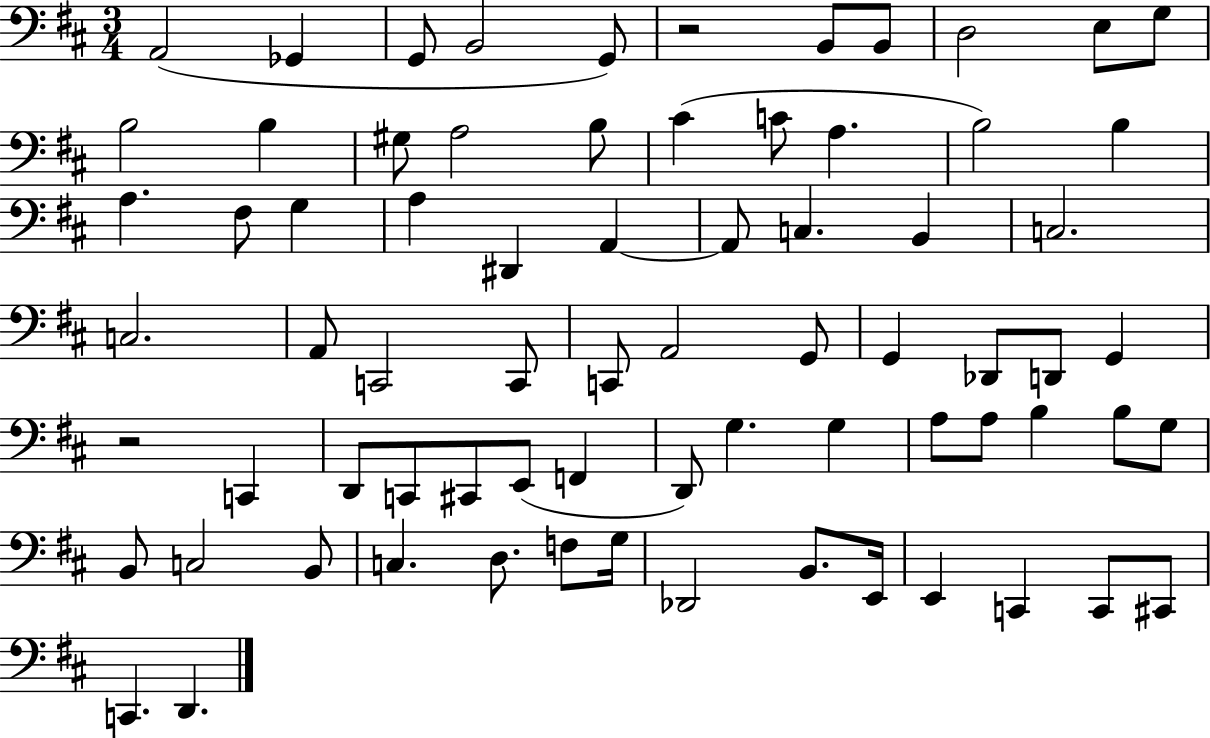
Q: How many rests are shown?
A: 2